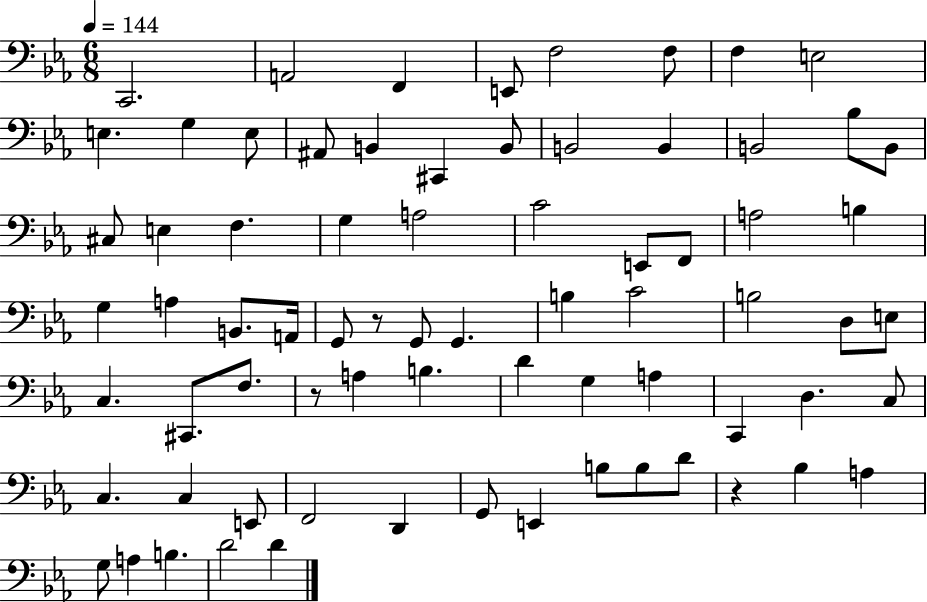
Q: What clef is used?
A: bass